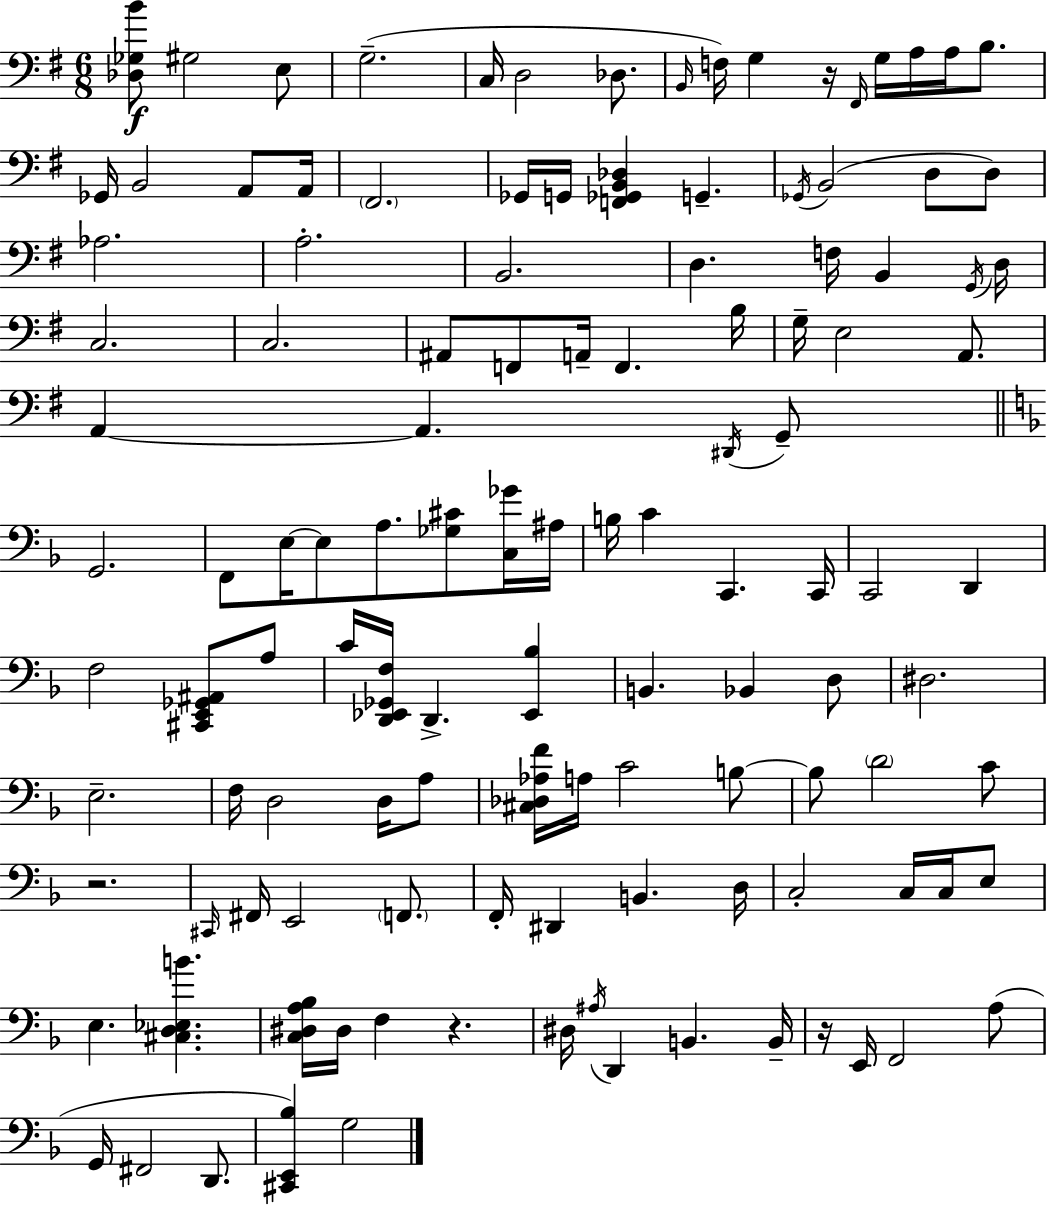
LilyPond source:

{
  \clef bass
  \numericTimeSignature
  \time 6/8
  \key g \major
  <des ges b'>8\f gis2 e8 | g2.--( | c16 d2 des8. | \grace { b,16 } f16) g4 r16 \grace { fis,16 } g16 a16 a16 b8. | \break ges,16 b,2 a,8 a,16 | \parenthesize fis,2. | ges,16 g,16 <f, ges, b, des>4 g,4.-- | \acciaccatura { ges,16 }( b,2 d8 d8) | \break aes2. | a2.-. | b,2. | d4. f16 b,4 \acciaccatura { g,16 } d16 | \break c2. | c2. | ais,8 f,8 a,16-- f,4. b16 | g16-- e2 a,8. | \break a,4~ a,4. \acciaccatura { dis,16 } g,8-- | \bar "||" \break \key d \minor g,2. | f,8 e16~ e8 a8. <ges cis'>8 <c ges'>16 ais16 | b16 c'4 c,4. c,16 | c,2 d,4 | \break f2 <cis, e, ges, ais,>8 a8 | c'16 <d, ees, ges, f>16 d,4.-> <ees, bes>4 | b,4. bes,4 d8 | dis2. | \break e2.-- | f16 d2 d16 a8 | <cis des aes f'>16 a16 c'2 b8~ | b8 \parenthesize d'2 c'8 | \break r2. | \grace { cis,16 } fis,16 e,2 \parenthesize f,8. | f,16-. dis,4 b,4. d16 | c2-. c16 c16 e8 | \break e4. <cis d ees b'>4. | <c dis a bes>16 dis16 f4 r4. | dis16 \acciaccatura { ais16 } d,4 b,4. b,16-- | r16 e,16 f,2 a8( | \break g,16 fis,2 d,8. | <cis, e, bes>4) g2 | \bar "|."
}